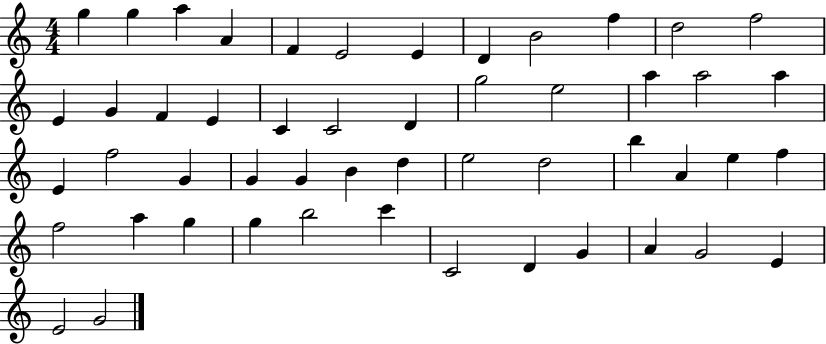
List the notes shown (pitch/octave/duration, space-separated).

G5/q G5/q A5/q A4/q F4/q E4/h E4/q D4/q B4/h F5/q D5/h F5/h E4/q G4/q F4/q E4/q C4/q C4/h D4/q G5/h E5/h A5/q A5/h A5/q E4/q F5/h G4/q G4/q G4/q B4/q D5/q E5/h D5/h B5/q A4/q E5/q F5/q F5/h A5/q G5/q G5/q B5/h C6/q C4/h D4/q G4/q A4/q G4/h E4/q E4/h G4/h